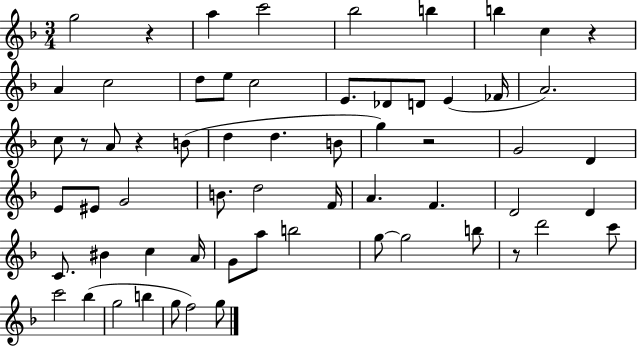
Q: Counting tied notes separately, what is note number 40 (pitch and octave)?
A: C5